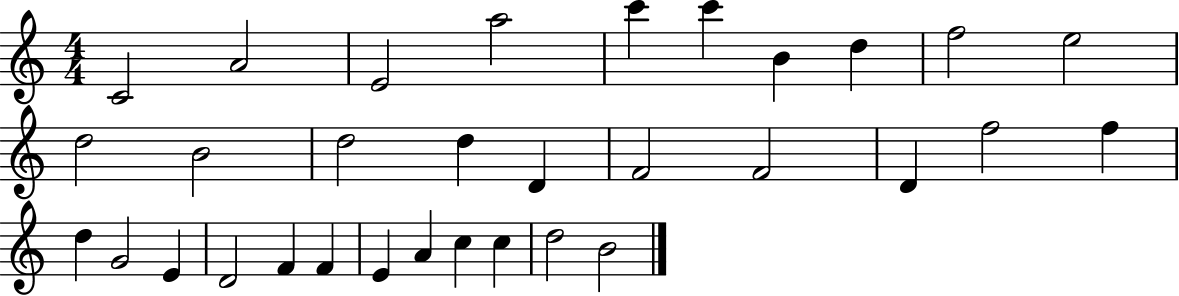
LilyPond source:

{
  \clef treble
  \numericTimeSignature
  \time 4/4
  \key c \major
  c'2 a'2 | e'2 a''2 | c'''4 c'''4 b'4 d''4 | f''2 e''2 | \break d''2 b'2 | d''2 d''4 d'4 | f'2 f'2 | d'4 f''2 f''4 | \break d''4 g'2 e'4 | d'2 f'4 f'4 | e'4 a'4 c''4 c''4 | d''2 b'2 | \break \bar "|."
}